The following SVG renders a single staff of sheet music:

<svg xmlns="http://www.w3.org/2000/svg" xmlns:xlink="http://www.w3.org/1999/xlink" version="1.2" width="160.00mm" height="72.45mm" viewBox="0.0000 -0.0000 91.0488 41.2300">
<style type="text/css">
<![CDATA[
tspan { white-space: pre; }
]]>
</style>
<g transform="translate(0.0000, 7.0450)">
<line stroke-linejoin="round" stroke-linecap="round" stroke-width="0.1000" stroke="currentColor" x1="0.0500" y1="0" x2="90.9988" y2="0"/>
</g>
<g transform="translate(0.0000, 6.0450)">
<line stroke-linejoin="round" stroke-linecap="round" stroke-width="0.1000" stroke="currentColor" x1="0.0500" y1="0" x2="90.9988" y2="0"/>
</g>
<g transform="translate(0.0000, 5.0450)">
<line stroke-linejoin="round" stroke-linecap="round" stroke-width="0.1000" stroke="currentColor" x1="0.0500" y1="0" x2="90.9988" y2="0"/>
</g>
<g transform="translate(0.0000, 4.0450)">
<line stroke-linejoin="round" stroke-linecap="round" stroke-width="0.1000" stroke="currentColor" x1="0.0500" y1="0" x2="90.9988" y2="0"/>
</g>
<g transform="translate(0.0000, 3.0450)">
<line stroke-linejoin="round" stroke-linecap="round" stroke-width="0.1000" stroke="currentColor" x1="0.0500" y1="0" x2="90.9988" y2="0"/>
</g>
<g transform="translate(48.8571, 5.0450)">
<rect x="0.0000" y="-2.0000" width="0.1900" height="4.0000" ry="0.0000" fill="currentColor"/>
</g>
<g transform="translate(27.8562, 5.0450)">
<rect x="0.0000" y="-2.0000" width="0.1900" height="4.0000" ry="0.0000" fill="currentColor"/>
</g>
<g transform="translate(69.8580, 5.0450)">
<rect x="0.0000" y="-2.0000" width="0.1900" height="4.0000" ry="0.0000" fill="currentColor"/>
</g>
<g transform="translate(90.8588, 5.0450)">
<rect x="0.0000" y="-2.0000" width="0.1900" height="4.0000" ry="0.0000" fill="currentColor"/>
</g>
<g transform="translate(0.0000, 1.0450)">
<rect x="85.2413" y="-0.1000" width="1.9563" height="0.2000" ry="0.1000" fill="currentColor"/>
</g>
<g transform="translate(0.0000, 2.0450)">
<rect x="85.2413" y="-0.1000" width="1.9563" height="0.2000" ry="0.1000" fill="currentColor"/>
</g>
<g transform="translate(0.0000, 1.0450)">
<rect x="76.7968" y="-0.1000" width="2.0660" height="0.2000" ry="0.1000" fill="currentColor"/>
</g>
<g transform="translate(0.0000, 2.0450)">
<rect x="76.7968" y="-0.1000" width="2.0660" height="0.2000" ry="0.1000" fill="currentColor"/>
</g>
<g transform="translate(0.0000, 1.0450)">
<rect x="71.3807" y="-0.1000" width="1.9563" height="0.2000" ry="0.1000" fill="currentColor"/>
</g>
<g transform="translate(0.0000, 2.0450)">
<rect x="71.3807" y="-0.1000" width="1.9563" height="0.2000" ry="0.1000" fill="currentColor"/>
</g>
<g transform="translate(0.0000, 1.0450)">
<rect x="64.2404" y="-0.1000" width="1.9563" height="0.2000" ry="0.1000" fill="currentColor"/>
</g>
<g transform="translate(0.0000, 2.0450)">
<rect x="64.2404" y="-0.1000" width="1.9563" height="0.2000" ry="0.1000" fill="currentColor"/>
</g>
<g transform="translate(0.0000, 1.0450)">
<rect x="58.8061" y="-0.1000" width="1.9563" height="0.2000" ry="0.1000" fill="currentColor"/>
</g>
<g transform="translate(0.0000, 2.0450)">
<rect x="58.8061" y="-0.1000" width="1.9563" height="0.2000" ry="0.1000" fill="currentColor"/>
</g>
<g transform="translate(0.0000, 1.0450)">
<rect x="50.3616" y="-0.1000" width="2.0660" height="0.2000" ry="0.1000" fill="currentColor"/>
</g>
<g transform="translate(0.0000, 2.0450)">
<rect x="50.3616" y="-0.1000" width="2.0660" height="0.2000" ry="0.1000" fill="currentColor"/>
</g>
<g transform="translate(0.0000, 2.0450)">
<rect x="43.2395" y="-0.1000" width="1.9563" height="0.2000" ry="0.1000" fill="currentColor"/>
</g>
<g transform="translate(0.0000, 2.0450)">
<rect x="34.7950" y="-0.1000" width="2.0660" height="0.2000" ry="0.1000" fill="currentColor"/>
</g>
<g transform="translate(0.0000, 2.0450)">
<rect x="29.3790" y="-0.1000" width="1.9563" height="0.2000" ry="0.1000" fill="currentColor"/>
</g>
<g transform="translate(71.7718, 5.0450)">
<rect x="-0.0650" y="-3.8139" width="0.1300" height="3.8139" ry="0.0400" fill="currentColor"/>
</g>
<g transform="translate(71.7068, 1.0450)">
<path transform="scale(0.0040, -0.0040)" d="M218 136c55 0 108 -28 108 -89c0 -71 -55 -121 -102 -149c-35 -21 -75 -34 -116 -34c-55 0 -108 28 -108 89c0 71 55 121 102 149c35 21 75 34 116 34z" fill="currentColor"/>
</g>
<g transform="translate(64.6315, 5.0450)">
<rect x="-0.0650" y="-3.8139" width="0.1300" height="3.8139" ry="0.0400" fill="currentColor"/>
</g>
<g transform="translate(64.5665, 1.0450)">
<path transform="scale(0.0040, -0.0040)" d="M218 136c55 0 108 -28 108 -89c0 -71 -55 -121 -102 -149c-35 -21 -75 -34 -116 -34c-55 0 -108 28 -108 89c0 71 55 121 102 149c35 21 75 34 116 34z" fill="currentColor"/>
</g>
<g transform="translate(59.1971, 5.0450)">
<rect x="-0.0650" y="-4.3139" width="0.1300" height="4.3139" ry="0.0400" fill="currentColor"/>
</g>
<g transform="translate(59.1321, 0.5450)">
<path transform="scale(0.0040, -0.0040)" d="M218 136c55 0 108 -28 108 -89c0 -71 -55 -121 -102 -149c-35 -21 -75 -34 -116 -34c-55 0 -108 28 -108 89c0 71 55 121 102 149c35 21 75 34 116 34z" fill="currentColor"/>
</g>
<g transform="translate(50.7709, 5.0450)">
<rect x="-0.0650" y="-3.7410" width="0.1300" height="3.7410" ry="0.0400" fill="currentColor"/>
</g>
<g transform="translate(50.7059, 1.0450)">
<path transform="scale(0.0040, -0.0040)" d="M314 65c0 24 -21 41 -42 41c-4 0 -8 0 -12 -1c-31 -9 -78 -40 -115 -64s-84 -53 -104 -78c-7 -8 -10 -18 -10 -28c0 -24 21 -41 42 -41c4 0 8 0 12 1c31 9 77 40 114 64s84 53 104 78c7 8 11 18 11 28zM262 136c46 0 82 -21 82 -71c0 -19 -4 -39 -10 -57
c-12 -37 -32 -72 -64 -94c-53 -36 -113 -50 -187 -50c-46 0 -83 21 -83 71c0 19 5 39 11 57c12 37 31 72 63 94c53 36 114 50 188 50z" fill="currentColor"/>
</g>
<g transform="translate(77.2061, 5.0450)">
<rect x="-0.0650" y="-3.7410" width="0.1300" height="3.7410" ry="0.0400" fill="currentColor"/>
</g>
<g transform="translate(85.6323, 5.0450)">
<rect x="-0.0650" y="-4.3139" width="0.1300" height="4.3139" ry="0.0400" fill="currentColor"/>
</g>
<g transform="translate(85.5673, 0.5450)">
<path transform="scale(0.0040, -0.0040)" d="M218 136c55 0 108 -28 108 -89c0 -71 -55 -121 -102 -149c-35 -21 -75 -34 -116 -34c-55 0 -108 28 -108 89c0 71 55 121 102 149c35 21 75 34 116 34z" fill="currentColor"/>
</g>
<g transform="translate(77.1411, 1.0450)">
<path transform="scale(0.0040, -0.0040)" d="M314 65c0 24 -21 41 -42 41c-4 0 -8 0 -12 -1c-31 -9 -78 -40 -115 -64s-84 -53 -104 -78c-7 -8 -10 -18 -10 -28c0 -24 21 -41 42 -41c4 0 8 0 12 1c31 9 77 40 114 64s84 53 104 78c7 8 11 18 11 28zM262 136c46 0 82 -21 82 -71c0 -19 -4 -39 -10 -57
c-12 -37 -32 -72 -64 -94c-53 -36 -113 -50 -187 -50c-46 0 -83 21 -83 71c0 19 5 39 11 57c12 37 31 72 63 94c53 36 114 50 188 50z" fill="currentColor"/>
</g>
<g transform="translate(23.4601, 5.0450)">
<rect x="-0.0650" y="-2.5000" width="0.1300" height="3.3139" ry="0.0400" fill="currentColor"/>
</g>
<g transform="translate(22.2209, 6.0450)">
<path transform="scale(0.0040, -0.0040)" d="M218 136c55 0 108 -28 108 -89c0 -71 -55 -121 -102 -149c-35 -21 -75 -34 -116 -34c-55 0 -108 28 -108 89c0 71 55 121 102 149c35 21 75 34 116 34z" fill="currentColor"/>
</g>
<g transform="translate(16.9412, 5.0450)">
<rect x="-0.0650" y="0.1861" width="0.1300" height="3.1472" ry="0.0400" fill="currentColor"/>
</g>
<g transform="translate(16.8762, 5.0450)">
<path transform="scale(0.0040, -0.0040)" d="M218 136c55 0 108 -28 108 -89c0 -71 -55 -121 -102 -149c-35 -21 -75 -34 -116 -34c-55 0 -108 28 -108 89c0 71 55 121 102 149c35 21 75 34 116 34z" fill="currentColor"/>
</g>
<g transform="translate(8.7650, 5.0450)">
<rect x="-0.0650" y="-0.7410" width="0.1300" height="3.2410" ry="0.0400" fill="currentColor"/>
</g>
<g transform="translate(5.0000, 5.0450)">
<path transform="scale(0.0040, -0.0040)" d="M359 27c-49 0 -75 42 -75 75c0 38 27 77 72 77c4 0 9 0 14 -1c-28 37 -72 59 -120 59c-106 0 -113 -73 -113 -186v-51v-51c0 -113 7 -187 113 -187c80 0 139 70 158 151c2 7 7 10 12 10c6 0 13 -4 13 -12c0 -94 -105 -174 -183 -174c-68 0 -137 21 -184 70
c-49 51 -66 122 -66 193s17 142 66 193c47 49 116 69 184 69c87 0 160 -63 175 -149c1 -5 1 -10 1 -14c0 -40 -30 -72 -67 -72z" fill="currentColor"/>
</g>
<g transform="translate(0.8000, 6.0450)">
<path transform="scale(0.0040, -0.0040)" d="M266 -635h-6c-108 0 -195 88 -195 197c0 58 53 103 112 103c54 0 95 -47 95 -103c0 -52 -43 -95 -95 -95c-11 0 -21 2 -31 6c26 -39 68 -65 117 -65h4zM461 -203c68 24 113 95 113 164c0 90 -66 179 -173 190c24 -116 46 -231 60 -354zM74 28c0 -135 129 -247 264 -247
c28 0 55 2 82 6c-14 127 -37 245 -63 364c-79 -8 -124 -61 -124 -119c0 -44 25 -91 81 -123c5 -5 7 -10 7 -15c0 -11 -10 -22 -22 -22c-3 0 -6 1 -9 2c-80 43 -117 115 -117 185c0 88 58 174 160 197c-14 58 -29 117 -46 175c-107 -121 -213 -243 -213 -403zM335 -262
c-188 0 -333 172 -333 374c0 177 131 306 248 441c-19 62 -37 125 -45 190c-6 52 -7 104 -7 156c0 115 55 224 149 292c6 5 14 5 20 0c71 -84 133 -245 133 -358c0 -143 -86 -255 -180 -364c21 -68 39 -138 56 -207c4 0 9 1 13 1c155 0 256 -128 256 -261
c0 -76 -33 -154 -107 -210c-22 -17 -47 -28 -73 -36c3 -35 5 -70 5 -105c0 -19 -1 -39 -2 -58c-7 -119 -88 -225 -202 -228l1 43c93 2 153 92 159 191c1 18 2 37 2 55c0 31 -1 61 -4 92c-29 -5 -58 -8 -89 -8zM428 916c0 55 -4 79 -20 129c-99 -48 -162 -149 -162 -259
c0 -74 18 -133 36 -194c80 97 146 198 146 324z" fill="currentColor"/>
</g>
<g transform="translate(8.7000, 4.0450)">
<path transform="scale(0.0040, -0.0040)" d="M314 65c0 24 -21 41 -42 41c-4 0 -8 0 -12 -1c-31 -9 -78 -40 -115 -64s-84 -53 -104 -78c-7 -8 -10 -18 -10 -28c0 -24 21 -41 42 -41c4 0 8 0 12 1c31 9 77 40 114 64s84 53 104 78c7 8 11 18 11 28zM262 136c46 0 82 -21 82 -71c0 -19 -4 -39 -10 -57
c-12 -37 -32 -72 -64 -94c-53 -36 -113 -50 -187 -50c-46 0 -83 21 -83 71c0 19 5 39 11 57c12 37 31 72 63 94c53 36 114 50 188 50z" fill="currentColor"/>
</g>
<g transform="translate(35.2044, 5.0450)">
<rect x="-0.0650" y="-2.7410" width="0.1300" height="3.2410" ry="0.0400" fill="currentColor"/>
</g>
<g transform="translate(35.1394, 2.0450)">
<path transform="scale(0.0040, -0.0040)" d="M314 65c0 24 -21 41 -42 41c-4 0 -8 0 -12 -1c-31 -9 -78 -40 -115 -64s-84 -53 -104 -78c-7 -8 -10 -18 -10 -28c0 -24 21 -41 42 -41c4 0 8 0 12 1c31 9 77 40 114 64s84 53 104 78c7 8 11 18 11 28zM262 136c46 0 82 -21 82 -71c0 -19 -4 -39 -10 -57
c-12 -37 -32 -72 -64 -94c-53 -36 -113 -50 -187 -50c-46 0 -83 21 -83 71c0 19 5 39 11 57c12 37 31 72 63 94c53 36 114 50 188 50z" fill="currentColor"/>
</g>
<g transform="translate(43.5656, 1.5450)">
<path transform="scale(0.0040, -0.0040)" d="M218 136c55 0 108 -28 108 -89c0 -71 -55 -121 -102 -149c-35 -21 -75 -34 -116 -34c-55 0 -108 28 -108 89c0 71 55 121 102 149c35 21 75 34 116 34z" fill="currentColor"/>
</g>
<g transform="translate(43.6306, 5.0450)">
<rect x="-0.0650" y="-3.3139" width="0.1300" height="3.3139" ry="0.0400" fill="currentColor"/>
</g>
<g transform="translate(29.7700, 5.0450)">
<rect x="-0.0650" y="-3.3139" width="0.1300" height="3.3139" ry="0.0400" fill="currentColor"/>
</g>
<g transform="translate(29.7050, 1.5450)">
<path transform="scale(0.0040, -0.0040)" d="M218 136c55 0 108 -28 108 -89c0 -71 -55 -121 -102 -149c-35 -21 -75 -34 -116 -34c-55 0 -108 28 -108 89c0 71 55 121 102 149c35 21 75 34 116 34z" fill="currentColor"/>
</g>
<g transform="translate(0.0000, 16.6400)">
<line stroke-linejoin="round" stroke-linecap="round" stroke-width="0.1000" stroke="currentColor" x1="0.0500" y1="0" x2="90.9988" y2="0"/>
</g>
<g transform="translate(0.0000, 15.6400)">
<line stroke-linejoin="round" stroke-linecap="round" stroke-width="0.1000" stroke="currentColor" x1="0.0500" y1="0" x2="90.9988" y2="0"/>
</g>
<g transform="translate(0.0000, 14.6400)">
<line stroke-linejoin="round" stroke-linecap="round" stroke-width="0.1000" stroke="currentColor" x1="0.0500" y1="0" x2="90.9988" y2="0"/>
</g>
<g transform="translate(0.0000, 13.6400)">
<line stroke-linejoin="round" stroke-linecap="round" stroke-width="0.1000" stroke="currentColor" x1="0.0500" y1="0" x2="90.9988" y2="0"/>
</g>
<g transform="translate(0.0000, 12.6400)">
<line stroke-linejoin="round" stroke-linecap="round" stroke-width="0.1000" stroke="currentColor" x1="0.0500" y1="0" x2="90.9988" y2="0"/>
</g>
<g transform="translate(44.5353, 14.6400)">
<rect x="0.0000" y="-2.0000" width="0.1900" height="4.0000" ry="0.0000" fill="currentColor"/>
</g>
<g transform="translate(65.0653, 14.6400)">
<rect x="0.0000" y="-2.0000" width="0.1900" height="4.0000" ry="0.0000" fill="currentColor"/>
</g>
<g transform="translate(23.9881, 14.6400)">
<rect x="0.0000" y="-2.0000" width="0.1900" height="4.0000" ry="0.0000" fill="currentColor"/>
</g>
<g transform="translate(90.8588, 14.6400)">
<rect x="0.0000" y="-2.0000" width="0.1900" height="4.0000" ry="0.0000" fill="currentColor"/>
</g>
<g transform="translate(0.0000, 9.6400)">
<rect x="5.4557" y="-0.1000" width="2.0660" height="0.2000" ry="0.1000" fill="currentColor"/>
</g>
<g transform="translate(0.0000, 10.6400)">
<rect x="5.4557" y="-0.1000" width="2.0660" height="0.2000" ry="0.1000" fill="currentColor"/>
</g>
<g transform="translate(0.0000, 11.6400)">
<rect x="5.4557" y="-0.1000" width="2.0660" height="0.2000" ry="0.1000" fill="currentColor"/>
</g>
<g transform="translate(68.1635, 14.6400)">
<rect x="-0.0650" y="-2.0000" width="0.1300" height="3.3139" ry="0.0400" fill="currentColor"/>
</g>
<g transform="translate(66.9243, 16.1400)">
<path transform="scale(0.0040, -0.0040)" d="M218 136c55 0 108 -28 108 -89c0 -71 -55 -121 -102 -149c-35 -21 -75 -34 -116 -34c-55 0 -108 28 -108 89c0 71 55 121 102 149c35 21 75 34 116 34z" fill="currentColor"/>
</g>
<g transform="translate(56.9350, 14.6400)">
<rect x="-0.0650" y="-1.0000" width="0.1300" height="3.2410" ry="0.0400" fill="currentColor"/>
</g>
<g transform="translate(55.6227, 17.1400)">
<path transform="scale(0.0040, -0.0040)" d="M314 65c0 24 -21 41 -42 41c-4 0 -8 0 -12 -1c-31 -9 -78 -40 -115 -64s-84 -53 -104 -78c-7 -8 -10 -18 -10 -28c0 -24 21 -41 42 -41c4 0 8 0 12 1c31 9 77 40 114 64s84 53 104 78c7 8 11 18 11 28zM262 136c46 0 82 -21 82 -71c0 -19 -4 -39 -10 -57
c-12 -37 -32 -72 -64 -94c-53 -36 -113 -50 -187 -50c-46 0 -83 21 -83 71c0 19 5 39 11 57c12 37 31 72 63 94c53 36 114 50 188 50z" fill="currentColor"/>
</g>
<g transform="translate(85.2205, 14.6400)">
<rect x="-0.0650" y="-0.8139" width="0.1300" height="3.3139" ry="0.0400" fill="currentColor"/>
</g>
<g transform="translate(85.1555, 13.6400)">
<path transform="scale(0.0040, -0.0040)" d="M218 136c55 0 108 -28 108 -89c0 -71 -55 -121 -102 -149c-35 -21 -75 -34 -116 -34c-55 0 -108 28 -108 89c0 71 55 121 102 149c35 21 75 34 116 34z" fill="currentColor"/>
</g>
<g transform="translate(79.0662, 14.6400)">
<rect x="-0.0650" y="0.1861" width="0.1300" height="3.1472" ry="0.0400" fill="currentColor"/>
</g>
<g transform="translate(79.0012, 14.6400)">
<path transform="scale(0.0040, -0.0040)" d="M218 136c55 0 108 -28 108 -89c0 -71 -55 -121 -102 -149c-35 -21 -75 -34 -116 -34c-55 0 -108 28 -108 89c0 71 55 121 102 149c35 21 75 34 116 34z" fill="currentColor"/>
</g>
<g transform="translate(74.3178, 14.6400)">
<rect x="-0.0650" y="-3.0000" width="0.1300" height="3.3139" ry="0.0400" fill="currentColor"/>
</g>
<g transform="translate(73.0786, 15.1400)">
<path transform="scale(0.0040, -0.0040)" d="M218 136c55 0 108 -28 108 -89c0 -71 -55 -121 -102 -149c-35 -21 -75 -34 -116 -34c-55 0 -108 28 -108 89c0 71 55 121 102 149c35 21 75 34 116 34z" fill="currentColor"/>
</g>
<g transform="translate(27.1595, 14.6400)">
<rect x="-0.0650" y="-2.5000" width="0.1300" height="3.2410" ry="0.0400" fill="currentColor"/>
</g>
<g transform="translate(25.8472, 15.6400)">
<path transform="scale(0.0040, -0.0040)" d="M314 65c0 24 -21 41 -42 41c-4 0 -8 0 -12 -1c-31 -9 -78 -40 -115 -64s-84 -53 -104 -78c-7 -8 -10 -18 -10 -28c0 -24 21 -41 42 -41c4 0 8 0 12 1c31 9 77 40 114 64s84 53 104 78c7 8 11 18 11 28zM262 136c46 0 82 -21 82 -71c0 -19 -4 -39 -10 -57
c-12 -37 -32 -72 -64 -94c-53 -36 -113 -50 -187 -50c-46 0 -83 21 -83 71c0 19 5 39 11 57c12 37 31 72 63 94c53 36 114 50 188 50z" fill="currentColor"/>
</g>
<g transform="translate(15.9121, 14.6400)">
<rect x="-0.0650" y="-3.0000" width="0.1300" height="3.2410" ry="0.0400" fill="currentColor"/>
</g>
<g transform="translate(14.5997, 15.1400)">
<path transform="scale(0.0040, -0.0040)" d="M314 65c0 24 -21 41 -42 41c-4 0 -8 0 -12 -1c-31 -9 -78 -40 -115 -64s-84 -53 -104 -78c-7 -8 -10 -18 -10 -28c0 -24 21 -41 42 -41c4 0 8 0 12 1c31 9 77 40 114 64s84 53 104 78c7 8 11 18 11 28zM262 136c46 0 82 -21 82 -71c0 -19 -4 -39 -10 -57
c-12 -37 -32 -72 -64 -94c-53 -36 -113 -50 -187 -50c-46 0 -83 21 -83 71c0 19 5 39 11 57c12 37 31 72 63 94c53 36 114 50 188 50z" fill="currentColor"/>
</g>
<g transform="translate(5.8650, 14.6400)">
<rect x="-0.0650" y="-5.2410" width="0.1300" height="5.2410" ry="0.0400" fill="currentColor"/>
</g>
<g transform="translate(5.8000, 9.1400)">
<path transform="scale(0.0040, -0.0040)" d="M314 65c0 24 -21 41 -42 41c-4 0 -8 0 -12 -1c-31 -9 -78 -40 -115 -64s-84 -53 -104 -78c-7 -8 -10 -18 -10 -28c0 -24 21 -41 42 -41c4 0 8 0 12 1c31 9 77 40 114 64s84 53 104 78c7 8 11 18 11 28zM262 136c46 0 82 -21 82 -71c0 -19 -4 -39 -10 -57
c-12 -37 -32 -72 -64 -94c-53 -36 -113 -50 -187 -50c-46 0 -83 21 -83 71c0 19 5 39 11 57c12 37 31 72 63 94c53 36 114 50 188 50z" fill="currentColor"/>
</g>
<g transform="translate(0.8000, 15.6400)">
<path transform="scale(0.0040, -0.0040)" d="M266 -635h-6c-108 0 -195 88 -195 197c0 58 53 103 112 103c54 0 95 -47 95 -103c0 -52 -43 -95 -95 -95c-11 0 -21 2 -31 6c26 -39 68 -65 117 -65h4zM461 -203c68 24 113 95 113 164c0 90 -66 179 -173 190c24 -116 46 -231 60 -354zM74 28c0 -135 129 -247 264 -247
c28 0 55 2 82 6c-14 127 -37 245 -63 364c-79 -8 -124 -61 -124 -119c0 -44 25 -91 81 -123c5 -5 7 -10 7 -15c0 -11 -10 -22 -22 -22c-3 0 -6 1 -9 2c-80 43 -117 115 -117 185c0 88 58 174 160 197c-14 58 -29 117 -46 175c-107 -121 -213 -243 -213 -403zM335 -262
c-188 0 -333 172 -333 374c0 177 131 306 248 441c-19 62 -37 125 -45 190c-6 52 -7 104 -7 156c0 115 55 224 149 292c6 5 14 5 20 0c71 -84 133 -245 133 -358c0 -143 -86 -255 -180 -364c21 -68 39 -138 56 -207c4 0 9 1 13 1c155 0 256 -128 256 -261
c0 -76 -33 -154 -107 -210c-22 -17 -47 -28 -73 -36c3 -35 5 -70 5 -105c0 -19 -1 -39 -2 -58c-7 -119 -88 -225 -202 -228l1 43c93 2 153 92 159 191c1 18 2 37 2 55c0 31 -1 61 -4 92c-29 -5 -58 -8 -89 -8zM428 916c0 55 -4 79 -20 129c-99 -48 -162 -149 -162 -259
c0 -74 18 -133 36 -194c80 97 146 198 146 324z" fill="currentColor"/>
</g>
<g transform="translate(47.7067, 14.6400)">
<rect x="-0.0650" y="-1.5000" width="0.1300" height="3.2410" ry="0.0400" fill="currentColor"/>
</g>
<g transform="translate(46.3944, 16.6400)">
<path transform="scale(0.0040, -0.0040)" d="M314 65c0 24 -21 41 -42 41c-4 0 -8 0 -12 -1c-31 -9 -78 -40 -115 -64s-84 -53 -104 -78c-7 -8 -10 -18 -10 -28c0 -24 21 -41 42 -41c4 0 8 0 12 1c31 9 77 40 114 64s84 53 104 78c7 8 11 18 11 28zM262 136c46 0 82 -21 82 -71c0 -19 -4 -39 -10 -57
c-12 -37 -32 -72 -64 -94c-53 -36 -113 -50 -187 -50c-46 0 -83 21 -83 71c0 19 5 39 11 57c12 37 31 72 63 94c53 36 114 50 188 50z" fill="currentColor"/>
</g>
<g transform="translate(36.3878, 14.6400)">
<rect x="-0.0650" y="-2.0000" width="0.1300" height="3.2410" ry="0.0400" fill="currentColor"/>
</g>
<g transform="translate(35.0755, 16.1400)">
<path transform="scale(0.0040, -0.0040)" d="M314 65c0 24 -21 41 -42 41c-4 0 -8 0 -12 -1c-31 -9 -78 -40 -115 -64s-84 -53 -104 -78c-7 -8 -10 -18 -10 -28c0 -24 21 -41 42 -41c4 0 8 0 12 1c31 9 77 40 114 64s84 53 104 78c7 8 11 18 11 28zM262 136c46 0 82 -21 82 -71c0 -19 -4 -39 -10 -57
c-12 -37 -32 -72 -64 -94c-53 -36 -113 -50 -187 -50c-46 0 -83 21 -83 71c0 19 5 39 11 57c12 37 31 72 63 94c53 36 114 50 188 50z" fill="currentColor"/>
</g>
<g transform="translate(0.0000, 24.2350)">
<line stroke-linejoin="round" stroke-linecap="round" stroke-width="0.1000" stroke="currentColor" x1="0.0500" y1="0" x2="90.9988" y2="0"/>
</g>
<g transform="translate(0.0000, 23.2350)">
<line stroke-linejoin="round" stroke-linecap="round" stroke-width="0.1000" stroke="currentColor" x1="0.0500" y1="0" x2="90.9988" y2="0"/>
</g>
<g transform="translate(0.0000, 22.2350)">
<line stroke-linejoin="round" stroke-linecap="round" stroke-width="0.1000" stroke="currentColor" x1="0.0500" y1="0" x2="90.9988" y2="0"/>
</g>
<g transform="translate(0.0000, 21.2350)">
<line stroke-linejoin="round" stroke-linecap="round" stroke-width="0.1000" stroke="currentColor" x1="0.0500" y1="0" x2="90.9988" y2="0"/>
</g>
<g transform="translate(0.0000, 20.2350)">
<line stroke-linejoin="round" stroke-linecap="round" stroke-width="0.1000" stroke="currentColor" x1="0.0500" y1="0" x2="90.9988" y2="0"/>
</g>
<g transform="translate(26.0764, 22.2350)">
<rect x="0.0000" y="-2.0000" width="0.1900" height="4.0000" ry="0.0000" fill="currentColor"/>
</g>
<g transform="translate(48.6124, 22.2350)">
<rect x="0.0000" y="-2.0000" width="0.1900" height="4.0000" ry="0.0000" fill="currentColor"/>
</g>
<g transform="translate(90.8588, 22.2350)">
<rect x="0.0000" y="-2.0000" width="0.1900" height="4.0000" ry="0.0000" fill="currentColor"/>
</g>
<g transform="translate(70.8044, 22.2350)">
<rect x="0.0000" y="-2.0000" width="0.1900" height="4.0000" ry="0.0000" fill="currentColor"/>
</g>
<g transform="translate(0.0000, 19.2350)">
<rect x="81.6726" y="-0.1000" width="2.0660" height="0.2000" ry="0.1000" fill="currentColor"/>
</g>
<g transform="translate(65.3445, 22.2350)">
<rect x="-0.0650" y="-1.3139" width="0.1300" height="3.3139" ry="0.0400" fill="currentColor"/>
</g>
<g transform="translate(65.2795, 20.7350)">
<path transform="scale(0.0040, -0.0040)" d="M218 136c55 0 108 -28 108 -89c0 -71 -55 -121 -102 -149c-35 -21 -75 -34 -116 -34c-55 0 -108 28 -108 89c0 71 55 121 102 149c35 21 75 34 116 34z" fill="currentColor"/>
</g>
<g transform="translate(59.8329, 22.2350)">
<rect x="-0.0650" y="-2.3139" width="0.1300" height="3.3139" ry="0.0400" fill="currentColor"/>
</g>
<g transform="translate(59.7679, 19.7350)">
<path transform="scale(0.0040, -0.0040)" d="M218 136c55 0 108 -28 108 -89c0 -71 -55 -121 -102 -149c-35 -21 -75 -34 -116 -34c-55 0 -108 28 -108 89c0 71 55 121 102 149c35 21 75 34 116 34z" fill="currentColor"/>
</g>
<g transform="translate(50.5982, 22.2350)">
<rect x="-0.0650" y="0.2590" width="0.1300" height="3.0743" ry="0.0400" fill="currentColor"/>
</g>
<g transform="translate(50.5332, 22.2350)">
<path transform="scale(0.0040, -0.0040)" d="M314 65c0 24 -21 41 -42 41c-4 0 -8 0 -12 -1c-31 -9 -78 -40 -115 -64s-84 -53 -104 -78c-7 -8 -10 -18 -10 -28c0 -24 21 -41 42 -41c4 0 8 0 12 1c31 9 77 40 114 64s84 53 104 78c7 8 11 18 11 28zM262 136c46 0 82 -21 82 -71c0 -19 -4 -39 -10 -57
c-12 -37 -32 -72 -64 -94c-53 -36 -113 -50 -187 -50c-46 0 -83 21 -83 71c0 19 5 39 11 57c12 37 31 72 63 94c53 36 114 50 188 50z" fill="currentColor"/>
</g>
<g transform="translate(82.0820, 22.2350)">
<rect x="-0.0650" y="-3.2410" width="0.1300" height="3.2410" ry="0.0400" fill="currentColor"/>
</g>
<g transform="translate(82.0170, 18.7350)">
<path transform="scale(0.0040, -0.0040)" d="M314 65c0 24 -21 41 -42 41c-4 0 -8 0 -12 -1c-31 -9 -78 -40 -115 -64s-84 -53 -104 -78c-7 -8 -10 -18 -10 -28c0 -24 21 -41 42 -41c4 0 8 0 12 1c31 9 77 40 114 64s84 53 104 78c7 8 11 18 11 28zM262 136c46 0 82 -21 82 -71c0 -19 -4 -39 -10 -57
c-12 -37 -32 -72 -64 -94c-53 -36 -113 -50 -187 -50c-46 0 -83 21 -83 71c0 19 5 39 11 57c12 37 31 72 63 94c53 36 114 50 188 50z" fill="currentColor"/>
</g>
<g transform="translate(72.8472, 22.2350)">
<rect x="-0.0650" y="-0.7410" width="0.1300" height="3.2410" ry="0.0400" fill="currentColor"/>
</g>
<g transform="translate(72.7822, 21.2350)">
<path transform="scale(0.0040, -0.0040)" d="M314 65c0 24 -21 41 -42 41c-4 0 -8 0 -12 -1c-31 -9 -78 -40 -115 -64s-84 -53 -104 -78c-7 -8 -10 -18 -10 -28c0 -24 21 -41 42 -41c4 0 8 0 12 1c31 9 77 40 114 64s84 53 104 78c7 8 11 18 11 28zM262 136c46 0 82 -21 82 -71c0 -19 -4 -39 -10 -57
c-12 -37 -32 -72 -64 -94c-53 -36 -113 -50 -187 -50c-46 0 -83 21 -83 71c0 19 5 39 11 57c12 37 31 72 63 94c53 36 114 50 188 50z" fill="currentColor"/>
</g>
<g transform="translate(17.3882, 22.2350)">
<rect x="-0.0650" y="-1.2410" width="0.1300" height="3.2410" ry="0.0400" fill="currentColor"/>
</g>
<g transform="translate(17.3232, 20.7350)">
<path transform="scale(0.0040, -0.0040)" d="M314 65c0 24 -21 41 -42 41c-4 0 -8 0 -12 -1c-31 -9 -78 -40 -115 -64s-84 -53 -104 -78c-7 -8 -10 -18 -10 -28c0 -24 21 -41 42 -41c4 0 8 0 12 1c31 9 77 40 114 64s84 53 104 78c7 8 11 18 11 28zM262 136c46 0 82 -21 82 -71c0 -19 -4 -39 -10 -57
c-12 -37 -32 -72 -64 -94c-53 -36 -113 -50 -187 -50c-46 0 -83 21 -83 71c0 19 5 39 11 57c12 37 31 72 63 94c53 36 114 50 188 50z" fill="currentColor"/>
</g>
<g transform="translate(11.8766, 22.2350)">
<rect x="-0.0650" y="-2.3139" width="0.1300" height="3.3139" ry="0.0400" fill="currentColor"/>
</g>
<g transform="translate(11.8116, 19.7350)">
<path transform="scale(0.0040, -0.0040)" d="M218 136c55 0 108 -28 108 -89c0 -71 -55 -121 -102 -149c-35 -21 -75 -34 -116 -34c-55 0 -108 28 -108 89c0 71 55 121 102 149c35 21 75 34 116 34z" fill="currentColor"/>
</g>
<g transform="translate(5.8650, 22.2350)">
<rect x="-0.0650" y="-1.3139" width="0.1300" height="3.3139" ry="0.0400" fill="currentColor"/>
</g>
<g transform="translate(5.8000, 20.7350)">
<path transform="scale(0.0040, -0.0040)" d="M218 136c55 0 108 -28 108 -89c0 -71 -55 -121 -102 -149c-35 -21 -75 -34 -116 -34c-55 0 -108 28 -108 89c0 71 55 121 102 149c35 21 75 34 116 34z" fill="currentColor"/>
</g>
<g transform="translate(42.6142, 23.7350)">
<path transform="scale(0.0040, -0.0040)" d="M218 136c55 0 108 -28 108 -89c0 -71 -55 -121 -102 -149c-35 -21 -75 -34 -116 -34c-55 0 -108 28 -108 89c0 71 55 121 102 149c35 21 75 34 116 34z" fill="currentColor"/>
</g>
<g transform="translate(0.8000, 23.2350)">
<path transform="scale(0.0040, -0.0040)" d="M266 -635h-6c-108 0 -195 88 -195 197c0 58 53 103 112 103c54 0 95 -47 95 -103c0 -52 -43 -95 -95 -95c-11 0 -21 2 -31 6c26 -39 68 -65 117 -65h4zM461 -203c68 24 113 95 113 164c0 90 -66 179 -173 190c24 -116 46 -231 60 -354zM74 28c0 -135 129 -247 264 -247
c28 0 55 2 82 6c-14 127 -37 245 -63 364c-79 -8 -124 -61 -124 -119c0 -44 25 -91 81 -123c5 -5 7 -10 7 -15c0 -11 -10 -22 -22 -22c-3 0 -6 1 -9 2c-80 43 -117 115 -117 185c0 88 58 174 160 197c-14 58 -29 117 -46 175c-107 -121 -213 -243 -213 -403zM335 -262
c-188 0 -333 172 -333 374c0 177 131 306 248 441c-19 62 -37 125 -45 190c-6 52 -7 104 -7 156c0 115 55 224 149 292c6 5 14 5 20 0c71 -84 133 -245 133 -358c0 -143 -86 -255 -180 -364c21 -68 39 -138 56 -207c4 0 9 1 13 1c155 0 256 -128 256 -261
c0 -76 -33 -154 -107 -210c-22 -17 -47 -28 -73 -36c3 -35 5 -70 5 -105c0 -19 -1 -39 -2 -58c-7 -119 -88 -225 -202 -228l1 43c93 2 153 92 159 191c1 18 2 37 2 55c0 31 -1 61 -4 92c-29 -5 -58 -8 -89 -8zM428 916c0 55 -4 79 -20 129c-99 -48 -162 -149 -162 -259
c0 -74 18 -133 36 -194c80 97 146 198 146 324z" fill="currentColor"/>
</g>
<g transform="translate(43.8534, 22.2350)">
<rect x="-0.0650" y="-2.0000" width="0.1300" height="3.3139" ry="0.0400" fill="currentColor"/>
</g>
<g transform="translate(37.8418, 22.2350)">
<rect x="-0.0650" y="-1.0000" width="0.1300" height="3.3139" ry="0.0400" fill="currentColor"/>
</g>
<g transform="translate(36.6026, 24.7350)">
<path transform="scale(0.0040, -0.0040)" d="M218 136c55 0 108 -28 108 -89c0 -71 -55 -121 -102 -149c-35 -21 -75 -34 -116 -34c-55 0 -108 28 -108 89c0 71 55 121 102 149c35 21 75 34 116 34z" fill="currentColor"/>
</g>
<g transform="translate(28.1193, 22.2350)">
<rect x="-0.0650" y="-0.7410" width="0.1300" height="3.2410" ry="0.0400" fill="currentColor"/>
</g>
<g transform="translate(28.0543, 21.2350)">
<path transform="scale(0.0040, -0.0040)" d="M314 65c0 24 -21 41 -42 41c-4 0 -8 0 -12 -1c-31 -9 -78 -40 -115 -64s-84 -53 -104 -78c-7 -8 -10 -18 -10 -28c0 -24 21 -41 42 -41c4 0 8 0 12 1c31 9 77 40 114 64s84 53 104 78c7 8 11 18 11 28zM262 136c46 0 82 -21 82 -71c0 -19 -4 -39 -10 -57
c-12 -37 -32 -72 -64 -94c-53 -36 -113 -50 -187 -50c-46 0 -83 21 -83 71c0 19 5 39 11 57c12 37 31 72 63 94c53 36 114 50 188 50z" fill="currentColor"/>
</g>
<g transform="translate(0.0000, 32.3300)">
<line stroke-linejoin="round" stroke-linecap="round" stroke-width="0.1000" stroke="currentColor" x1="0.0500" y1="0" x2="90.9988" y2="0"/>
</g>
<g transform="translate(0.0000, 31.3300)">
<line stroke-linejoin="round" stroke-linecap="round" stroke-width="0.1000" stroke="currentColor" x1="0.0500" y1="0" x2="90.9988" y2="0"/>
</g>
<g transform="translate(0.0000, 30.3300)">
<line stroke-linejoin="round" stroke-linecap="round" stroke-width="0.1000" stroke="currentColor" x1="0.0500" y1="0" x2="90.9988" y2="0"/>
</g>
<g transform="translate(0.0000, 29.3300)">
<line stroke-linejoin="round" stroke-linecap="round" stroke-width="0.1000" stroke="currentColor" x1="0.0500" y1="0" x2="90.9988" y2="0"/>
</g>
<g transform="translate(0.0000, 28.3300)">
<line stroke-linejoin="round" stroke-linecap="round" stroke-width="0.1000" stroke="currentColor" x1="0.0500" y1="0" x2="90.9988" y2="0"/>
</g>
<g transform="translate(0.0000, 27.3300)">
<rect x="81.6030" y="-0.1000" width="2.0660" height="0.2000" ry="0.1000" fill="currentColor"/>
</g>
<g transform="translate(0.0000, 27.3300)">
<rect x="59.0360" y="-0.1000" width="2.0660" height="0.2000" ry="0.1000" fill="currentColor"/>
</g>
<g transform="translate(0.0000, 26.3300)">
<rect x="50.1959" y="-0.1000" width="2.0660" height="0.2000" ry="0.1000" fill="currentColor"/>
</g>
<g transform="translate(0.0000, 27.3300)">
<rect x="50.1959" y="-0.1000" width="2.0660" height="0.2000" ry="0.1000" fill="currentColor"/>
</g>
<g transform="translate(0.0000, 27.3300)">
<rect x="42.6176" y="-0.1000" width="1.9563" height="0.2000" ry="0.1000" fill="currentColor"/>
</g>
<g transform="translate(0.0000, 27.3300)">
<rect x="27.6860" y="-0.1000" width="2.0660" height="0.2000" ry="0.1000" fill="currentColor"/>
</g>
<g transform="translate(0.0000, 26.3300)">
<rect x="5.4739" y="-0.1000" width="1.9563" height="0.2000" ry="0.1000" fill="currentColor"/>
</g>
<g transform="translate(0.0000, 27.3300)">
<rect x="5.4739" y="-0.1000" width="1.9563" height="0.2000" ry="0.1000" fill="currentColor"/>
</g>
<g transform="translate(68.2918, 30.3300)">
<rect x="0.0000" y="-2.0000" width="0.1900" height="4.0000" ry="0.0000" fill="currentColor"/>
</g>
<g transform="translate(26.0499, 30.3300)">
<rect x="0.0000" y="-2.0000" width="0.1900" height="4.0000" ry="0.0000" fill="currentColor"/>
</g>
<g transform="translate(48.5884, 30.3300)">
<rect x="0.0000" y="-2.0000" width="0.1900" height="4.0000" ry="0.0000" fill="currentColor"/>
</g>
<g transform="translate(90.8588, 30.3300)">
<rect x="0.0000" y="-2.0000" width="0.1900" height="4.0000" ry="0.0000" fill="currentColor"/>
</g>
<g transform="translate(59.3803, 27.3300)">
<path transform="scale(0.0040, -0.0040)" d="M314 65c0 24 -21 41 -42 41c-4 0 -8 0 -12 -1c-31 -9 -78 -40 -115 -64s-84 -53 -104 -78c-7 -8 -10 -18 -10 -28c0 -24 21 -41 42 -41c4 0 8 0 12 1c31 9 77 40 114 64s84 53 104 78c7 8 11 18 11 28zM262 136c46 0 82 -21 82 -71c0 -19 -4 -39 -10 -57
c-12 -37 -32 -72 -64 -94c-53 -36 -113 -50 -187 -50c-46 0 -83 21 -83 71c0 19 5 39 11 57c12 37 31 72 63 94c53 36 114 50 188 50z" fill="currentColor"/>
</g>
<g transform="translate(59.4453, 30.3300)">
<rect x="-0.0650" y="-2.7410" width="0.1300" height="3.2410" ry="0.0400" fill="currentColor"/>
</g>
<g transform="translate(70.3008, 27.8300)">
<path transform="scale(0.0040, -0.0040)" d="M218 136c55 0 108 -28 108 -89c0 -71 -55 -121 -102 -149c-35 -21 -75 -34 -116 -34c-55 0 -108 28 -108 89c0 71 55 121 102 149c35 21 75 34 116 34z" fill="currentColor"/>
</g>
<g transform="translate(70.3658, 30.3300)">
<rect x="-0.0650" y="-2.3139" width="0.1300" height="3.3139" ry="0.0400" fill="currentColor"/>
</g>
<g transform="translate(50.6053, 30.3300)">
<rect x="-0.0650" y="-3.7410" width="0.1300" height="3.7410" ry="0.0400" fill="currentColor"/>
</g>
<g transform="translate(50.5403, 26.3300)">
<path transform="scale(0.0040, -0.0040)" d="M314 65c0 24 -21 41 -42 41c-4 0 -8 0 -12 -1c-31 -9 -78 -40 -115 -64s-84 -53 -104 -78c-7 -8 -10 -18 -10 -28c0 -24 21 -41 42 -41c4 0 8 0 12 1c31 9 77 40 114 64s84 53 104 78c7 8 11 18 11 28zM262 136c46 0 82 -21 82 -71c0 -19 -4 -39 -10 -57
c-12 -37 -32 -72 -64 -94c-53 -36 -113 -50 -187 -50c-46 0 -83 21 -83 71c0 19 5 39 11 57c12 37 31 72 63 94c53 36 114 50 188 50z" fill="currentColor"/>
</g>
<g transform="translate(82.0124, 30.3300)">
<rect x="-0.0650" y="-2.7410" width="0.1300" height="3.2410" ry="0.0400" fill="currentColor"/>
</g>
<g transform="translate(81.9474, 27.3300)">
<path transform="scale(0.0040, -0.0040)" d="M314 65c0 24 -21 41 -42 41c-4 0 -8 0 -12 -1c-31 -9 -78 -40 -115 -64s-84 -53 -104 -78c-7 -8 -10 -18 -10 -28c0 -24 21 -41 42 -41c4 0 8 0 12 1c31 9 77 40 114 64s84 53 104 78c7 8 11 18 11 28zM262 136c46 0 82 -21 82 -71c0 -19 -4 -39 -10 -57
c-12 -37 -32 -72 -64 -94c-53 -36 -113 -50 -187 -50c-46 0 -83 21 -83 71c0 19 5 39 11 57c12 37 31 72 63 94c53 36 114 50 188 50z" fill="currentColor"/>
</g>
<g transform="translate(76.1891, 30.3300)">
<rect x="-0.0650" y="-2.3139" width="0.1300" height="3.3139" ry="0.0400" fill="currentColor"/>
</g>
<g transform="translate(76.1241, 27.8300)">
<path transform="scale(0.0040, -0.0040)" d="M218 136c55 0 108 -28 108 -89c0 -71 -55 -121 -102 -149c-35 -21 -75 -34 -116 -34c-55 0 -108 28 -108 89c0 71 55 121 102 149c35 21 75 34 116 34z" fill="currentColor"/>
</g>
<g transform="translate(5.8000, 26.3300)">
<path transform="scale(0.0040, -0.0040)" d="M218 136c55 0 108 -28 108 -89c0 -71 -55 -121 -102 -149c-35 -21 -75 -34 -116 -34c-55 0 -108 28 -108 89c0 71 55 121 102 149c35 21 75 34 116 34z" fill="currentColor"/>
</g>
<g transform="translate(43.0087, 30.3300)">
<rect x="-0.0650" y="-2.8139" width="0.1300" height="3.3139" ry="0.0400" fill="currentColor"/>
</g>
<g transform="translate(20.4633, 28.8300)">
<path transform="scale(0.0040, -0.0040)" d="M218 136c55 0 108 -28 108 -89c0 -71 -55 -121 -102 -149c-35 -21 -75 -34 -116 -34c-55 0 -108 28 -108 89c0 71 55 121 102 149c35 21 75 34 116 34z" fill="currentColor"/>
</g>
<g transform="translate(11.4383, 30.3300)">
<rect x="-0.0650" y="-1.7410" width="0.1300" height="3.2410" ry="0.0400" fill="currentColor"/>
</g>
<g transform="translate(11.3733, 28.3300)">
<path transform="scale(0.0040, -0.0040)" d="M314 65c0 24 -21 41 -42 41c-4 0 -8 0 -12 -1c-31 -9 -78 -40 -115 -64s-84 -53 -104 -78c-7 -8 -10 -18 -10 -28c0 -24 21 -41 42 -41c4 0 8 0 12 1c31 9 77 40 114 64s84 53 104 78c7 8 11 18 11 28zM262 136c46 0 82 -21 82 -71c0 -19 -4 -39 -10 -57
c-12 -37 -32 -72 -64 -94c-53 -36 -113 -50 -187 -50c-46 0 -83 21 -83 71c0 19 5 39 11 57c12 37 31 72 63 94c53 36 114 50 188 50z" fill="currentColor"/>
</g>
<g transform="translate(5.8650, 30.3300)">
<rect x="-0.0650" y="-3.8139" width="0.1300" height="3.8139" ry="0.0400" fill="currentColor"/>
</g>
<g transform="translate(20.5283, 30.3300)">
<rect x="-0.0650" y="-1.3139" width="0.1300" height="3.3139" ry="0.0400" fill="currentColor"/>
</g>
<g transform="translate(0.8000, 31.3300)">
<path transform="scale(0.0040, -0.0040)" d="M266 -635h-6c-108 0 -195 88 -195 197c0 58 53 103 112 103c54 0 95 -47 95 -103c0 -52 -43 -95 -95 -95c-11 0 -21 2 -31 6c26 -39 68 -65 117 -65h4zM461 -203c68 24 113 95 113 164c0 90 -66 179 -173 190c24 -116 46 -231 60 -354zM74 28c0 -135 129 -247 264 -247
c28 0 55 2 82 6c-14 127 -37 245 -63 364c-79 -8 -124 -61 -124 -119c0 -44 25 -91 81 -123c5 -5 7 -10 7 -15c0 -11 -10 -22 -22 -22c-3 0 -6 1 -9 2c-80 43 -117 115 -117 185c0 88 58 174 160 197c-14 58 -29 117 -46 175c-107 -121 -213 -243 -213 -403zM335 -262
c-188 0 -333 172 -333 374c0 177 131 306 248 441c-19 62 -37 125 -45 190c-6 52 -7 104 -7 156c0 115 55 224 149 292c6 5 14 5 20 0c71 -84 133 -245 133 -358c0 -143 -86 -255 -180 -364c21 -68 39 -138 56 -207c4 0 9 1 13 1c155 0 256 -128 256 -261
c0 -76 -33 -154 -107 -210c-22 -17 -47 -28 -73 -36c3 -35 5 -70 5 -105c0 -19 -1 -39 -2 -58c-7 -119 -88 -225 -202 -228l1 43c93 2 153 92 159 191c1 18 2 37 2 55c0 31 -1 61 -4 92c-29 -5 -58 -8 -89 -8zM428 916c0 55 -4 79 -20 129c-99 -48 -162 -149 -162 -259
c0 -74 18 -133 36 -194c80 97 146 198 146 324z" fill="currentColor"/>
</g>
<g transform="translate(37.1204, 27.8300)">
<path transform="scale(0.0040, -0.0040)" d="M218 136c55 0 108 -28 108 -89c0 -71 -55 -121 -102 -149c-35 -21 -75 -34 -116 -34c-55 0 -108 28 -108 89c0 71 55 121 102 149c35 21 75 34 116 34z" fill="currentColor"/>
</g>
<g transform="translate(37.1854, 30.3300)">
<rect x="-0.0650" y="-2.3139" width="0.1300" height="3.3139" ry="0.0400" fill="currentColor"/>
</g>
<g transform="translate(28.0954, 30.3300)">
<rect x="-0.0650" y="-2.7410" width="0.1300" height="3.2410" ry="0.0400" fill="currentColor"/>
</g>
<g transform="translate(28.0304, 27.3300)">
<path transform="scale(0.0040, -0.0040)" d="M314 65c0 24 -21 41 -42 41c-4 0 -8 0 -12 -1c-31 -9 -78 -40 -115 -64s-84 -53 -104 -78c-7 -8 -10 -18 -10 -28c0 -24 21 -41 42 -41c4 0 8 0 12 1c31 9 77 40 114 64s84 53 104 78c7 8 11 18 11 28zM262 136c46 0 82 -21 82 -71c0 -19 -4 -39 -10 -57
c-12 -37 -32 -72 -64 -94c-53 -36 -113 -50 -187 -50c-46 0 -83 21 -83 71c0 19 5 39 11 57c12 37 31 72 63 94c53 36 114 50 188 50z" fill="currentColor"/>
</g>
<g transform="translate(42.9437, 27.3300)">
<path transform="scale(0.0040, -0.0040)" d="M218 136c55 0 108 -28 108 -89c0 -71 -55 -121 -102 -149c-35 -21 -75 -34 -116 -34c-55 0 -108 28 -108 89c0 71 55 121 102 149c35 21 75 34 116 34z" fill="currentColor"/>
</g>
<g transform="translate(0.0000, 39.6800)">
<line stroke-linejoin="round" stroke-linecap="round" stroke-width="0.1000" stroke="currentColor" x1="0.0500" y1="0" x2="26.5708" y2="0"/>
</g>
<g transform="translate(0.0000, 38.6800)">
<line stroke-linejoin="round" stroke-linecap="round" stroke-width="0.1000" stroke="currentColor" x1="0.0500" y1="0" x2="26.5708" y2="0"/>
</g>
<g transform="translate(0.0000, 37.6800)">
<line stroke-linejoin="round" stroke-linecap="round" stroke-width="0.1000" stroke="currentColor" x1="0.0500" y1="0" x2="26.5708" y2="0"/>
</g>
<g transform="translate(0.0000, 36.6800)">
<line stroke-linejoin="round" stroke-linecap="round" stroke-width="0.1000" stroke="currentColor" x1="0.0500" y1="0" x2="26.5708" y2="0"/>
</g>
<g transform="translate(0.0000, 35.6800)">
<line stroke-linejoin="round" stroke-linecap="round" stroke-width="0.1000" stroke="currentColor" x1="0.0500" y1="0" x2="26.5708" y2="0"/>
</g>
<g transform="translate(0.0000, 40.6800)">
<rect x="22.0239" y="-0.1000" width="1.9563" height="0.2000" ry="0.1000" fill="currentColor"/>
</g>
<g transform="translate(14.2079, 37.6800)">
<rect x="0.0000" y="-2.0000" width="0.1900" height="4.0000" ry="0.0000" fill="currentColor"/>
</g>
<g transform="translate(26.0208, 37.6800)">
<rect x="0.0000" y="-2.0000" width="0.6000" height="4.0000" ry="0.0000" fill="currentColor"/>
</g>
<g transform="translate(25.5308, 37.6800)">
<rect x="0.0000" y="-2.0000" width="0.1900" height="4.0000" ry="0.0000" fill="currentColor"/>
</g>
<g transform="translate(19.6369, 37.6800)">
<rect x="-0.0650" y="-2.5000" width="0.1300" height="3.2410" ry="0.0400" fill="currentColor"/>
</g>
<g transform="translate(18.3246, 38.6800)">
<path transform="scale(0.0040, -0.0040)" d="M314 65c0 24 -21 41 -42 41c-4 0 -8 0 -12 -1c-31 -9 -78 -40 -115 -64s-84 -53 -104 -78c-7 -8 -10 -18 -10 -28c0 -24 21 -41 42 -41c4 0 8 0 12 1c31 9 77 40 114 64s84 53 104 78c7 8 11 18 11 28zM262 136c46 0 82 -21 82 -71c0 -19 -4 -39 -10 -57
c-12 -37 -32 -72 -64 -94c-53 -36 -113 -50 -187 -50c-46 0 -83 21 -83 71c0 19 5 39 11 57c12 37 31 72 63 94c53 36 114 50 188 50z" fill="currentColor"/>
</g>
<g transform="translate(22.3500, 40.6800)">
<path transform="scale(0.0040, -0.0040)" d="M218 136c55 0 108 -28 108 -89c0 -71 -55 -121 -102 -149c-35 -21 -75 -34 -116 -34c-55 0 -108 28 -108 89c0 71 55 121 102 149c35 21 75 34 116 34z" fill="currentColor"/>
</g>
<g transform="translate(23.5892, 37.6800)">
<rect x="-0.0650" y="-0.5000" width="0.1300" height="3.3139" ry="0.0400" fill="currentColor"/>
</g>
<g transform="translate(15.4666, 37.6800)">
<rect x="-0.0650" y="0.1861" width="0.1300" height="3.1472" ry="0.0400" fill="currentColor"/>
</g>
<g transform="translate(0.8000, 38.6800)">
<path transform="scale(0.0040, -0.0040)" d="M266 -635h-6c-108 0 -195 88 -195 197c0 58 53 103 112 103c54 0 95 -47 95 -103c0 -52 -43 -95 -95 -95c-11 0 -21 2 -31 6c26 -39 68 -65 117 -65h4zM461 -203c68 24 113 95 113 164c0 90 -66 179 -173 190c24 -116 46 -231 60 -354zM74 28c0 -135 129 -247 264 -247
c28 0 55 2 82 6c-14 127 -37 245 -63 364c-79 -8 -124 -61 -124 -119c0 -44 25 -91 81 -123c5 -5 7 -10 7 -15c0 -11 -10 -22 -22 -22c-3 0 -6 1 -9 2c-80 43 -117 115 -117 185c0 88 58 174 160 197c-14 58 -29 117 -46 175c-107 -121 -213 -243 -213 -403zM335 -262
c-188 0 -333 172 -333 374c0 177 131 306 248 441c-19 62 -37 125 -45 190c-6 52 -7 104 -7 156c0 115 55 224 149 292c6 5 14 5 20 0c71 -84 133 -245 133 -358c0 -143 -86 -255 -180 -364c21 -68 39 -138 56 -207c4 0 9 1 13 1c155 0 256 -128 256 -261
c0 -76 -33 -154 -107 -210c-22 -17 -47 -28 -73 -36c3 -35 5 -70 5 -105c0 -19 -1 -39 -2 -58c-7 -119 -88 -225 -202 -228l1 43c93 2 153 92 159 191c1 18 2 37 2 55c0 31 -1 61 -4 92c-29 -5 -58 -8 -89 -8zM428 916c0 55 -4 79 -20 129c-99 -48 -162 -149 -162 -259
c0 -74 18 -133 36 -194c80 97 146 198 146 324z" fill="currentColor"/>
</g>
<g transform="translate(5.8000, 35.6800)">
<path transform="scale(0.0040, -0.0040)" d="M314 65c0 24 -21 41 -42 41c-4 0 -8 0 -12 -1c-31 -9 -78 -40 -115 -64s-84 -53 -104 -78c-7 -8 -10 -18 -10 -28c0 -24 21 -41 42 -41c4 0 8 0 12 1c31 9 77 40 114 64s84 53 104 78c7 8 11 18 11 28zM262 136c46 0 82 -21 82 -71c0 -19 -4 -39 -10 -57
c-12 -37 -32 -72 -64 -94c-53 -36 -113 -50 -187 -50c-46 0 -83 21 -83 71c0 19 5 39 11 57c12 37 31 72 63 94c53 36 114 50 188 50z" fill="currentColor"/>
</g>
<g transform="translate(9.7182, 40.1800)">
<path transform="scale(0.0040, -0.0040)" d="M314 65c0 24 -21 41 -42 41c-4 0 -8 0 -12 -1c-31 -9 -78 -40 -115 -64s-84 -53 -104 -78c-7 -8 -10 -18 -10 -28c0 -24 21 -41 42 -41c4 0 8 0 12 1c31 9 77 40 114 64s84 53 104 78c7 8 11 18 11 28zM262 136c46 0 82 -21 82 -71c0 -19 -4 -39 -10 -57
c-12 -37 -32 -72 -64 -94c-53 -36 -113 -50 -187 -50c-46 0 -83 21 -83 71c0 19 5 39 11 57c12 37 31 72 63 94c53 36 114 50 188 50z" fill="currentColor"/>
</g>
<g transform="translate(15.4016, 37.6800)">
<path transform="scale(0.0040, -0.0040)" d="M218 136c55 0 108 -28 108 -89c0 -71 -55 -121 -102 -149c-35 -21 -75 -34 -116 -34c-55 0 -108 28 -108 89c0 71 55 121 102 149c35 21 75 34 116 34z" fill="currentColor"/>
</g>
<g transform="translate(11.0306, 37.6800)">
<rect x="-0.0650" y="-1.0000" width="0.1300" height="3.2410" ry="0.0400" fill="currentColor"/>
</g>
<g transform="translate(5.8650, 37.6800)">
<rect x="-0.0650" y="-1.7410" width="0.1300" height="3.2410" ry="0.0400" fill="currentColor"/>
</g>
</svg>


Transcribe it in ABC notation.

X:1
T:
M:C
L:1/8
K:C
d4 B2 G2 | b2 a4 b2 | c'4 d'2 c'2 | c'2 c'4 d'2 |
f'4 A4 | G4 F4 | E4 D4 | F2 A2 B2 d2 |
e2 g2 e4 | d4 D2 F2 | B4 g2 e2 | d4 b4 |
c'2 f4 e2 | a4 g2 a2 | c'4 a4 | g2 g2 a4 |
f4 D4 | B2 G4 C2 |]